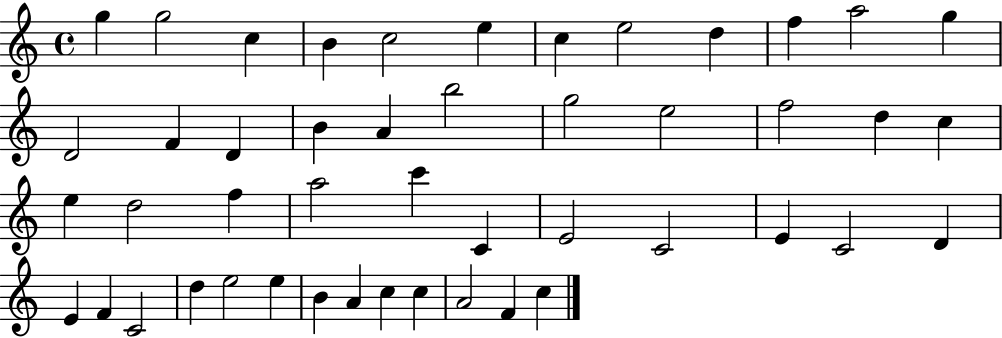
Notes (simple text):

G5/q G5/h C5/q B4/q C5/h E5/q C5/q E5/h D5/q F5/q A5/h G5/q D4/h F4/q D4/q B4/q A4/q B5/h G5/h E5/h F5/h D5/q C5/q E5/q D5/h F5/q A5/h C6/q C4/q E4/h C4/h E4/q C4/h D4/q E4/q F4/q C4/h D5/q E5/h E5/q B4/q A4/q C5/q C5/q A4/h F4/q C5/q